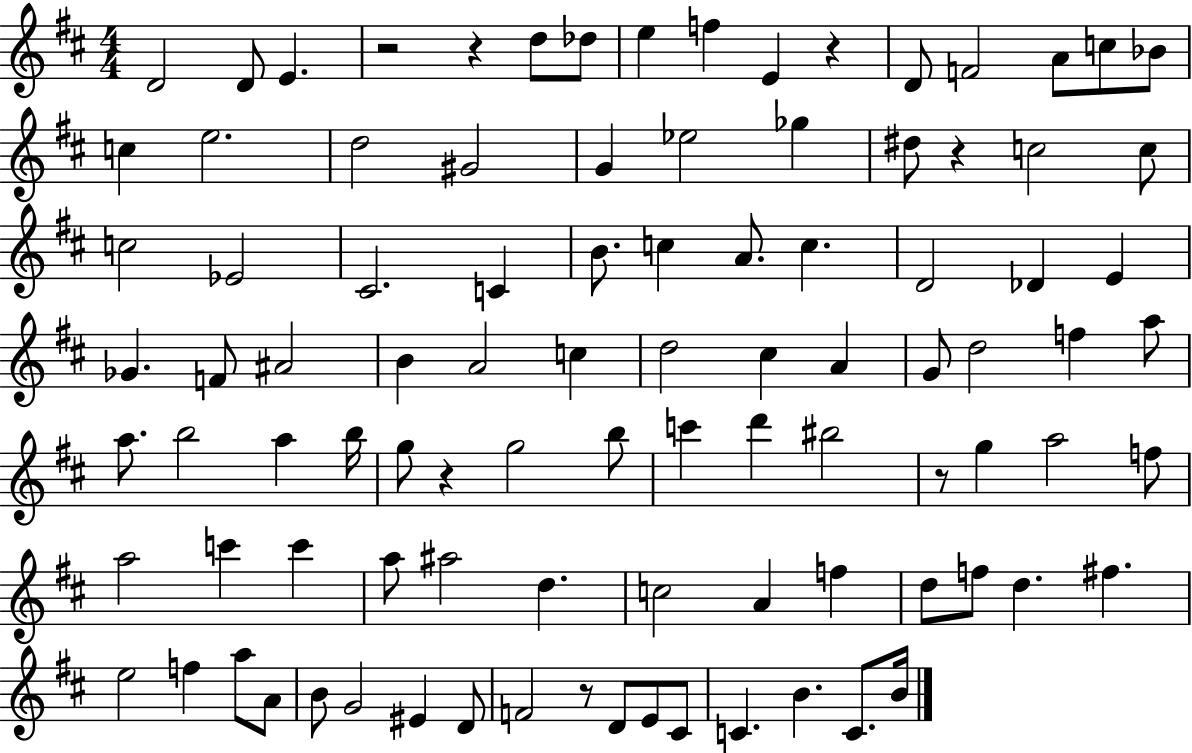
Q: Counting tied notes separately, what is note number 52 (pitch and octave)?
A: G5